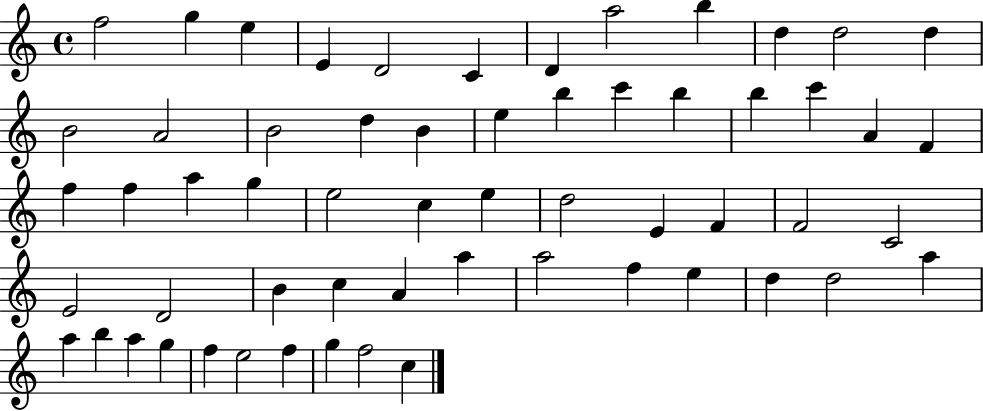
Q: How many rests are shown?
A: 0